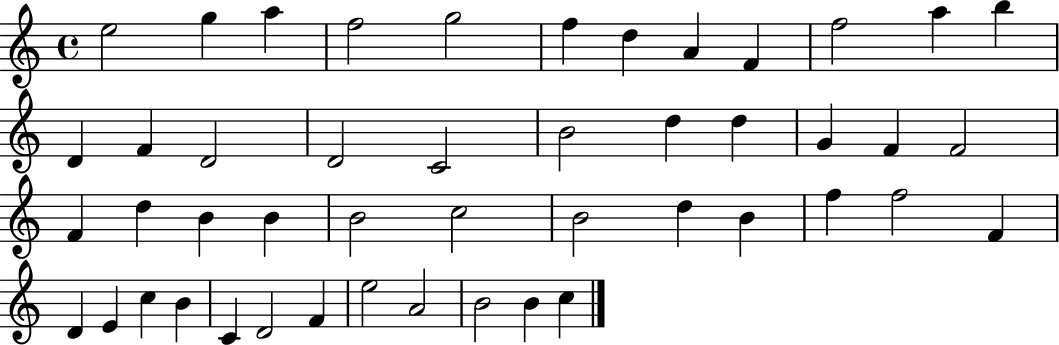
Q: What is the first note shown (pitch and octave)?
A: E5